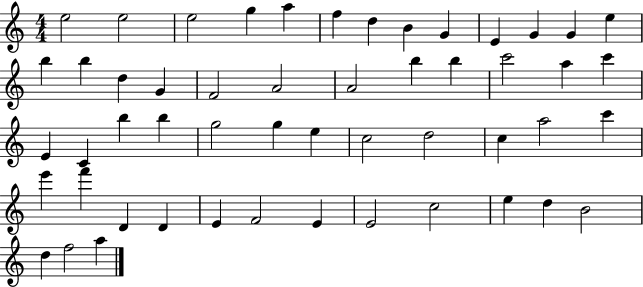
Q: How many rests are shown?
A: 0